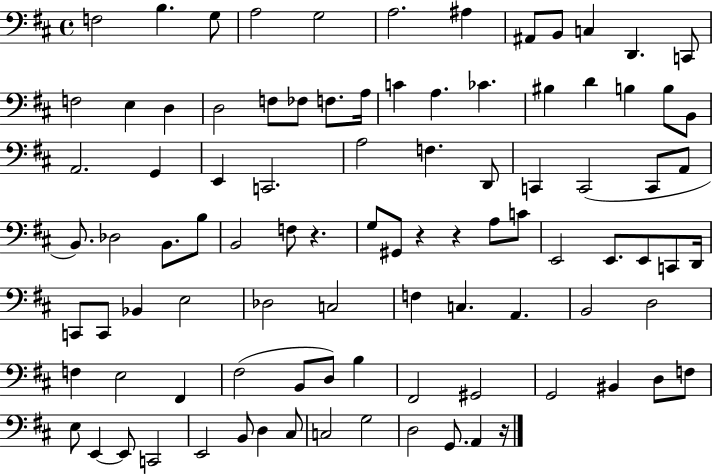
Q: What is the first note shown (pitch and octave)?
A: F3